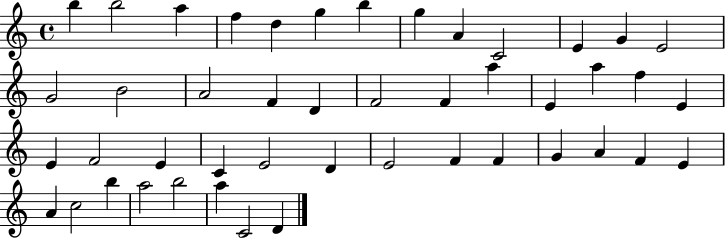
X:1
T:
M:C
L:1/8
K:C
b2 b4 a2 | f2 d2 g2 b2 | g2 A2 C4 | E2 G2 E4 |
G4 B4 | A4 F2 D2 | F4 F2 a2 | E2 a2 f2 E2 |
E2 F4 E2 | C2 E4 D2 | E4 F2 F2 | G2 A2 F2 E2 |
A2 c4 b2 | a4 b4 | a2 C4 D2 |]